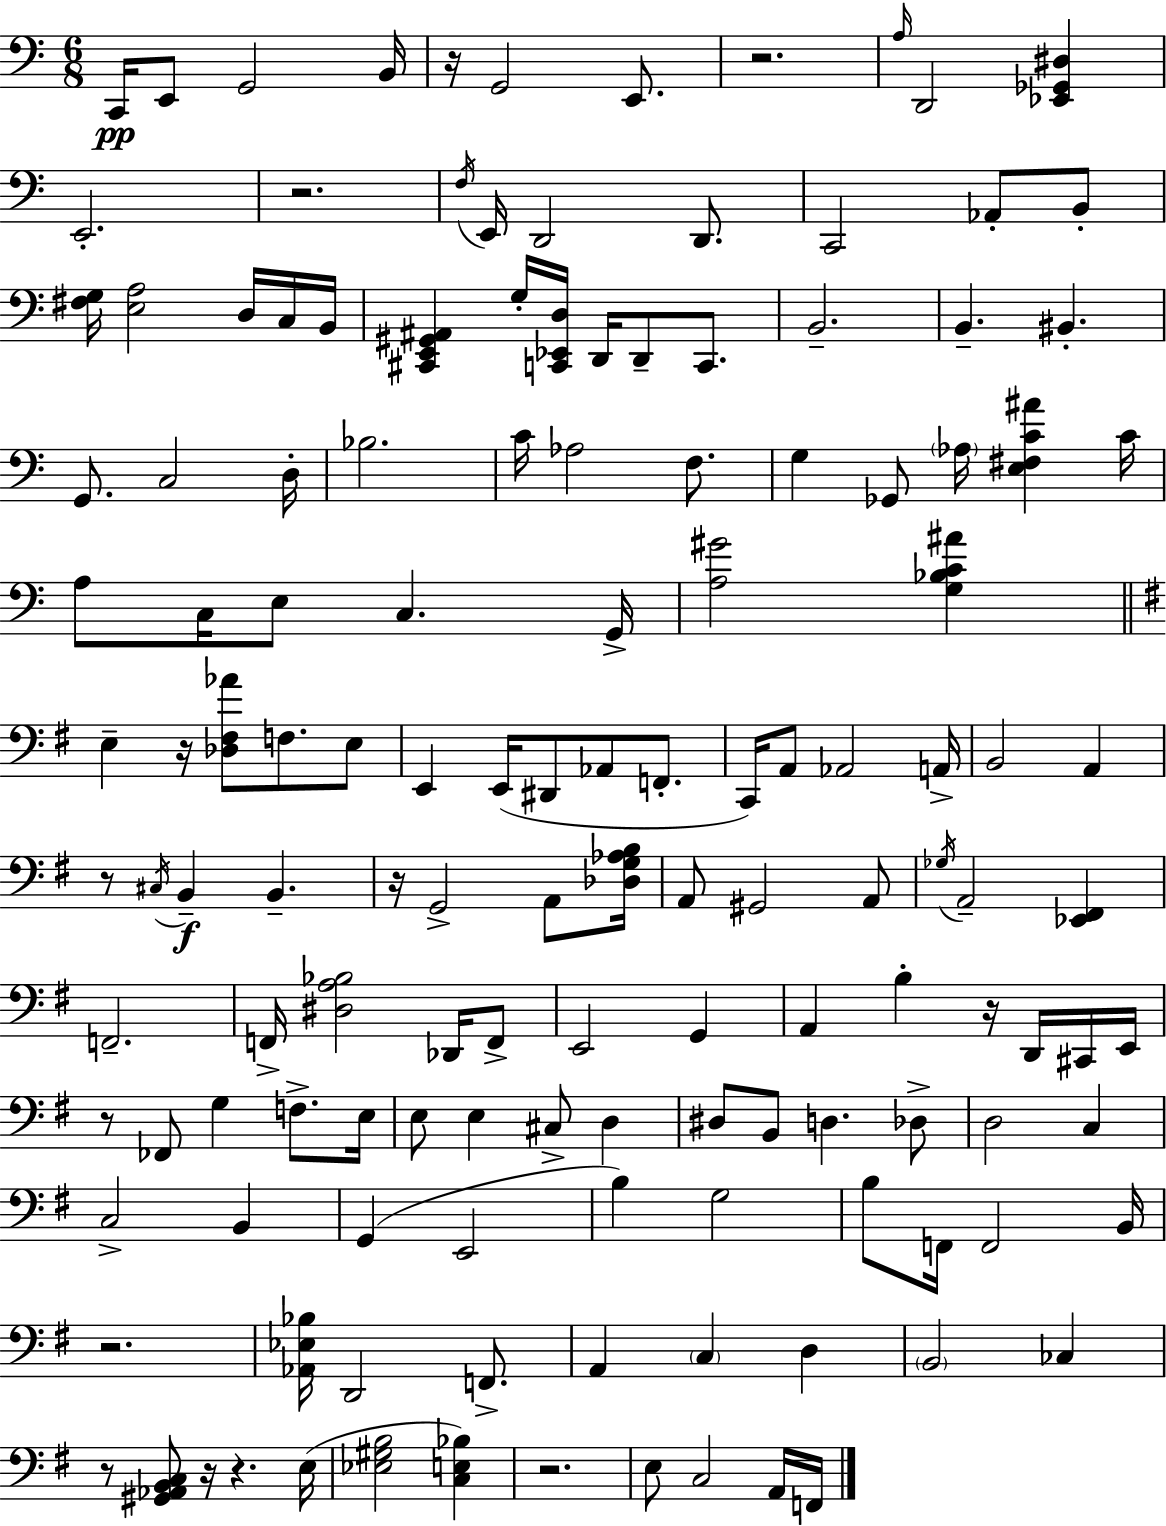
{
  \clef bass
  \numericTimeSignature
  \time 6/8
  \key c \major
  c,16\pp e,8 g,2 b,16 | r16 g,2 e,8. | r2. | \grace { a16 } d,2 <ees, ges, dis>4 | \break e,2.-. | r2. | \acciaccatura { f16 } e,16 d,2 d,8. | c,2 aes,8-. b,8-. | \break <fis g>16 <e a>2 d16 c16 b,16 | <cis, e, gis, ais,>4 g16-. <c, ees, d>16 d,16 d,8-- c,8. | b,2.-- | b,4.-- bis,4.-. | \break g,8. c2 d16-. | bes2. | c'16 aes2 f8. | g4 ges,8 \parenthesize aes16 <e fis c' ais'>4 c'16 | \break a8 c16 e8 c4. g,16-> | <a gis'>2 <g bes c' ais'>4 | \bar "||" \break \key g \major e4-- r16 <des fis aes'>8 f8. e8 | e,4 e,16( dis,8 aes,8 f,8.-. | c,16) a,8 aes,2 a,16-> | b,2 a,4 | \break r8 \acciaccatura { cis16 } b,4--\f b,4.-- | r16 g,2-> a,8 <des g aes b>16 | a,8 gis,2 a,8 | \acciaccatura { ges16 } a,2-- <ees, fis,>4 | \break f,2.-- | f,16-> <dis a bes>2 des,16 f,8-> | e,2 g,4 | a,4 b4-. r16 d,16 cis,16 e,16 | \break r8 fes,8 g4 f8.-> e16 | e8 e4 cis8-> d4 | dis8 b,8 d4. des8-> | d2 c4 | \break c2-> b,4 | g,4( e,2 | b4) g2 | b8 f,16 f,2 b,16 | \break r2. | <aes, ees bes>16 d,2 f,8.-> | a,4 \parenthesize c4 d4 | \parenthesize b,2 ces4 | \break r8 <gis, aes, b, c>8 r16 r4. e16( | <ees gis b>2 <c e bes>4) | r2. | e8 c2 a,16 f,16 | \break \bar "|."
}